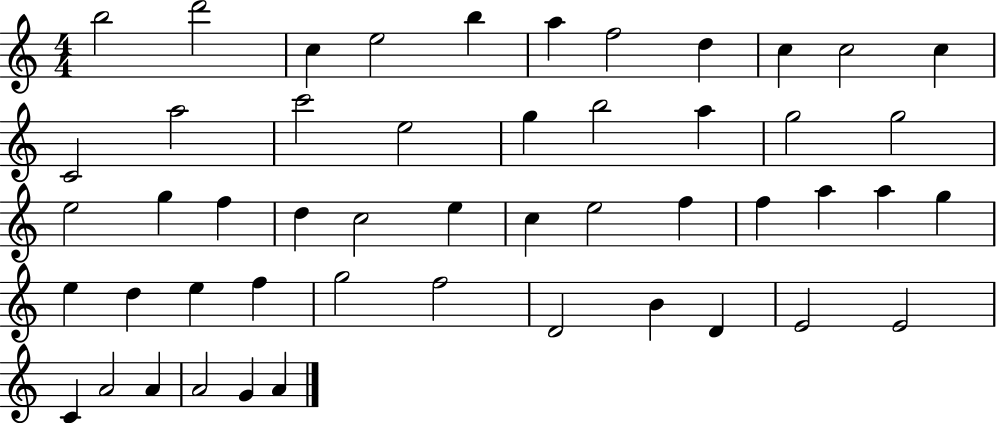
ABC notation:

X:1
T:
M:4/4
L:1/8
K:C
b4 d'4 | c2 e4 b2 | a2 f4 d2 | c2 c4 c2 |
C4 a4 | c'4 e4 | g2 b4 a2 | g4 g4 |
e4 g2 f2 | d2 c4 e2 | c2 e4 f2 | f2 a2 a2 g2 |
e2 d2 e2 f2 | g4 f4 | D4 B2 D2 | E4 E4 |
C2 A4 A2 | A4 G2 A2 |]